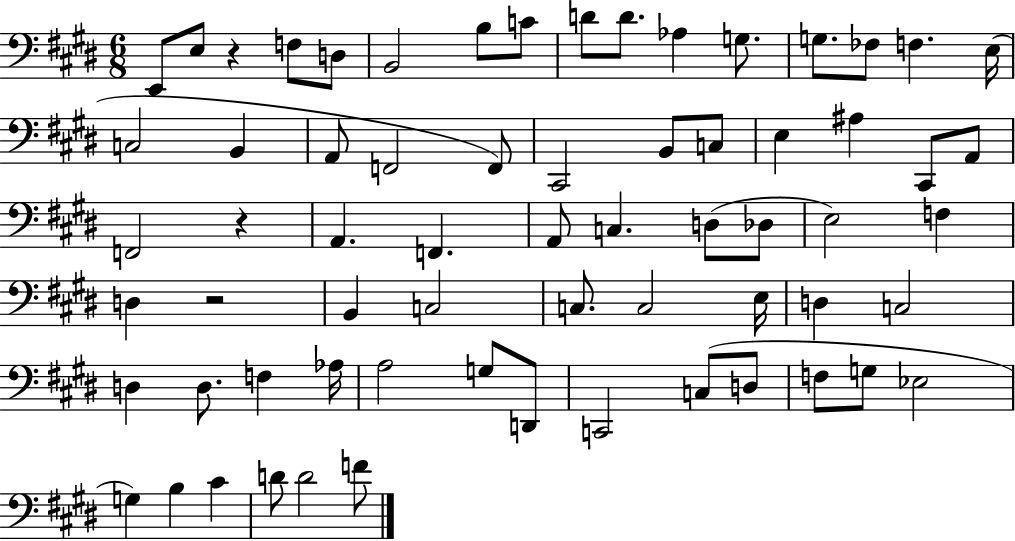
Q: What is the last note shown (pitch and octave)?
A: F4